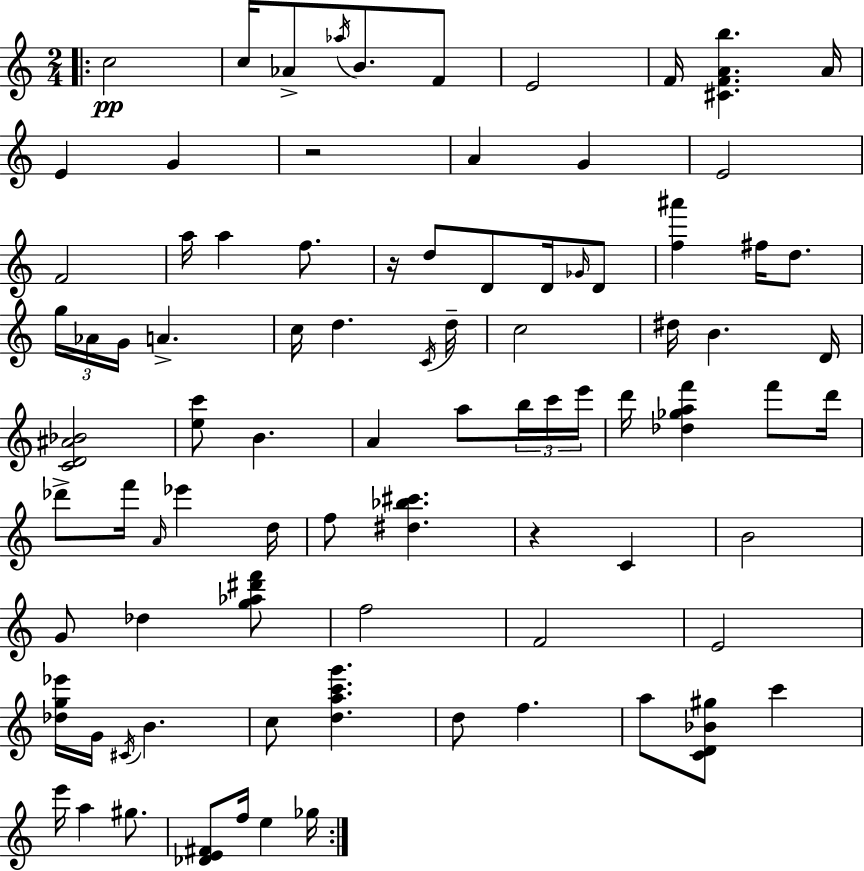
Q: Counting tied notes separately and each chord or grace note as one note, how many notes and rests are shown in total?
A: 87